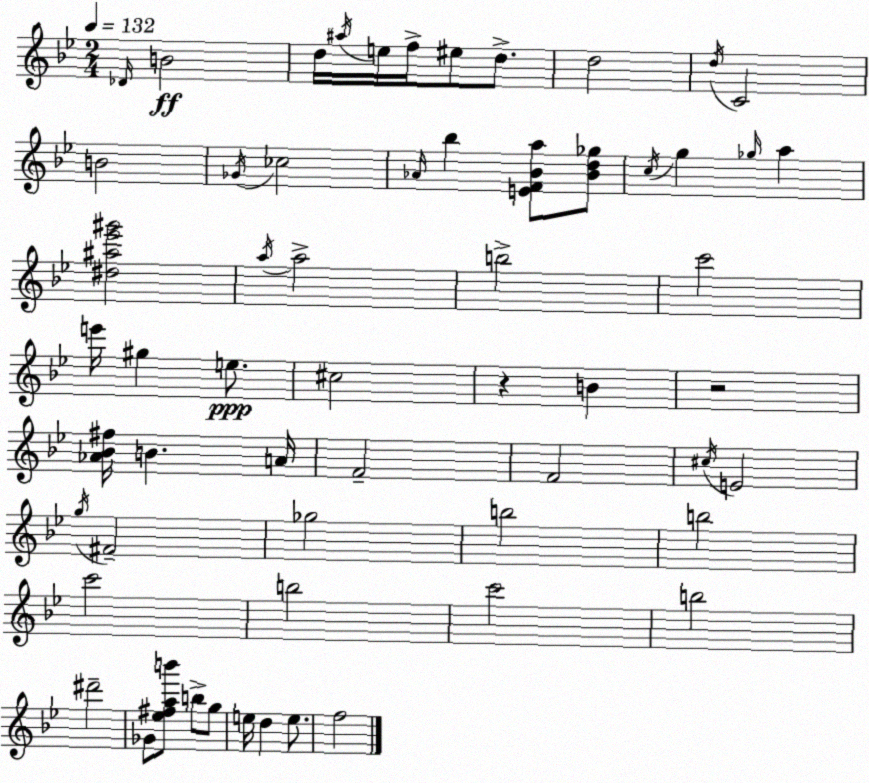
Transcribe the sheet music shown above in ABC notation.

X:1
T:
M:2/4
L:1/8
Q:1/4=132
K:Bb
{_D/2} !ff!=B4 | d/2 {/^a/2} =e/2 !accent!f/2 ^e !accent!d3/2 | d4 | {/d/2} C4 |
=B4 | {/_G/2} _c4 | {_A/2} b2 [=EFB=a] [Bd_g] | {/c/2} g2 {_g/2} a2 |
[^d^ae'^g']4 | {/a/2} !accent!a4 | !accent!=b4 | c'4 |
=e'/2 ^g2 !ppp!=e3/2 | ^c4 | z2 =B2 | z4 |
[_AB^f]/2 =B3 =A/2 | !tenuto!F4 | F4 | {/^c/2} =E4 |
{/g/2} !tenuto!^F4 | _g4 | =b4 | =b4 |
c'4 | =b4 | c'4 | =b4 |
!tenuto!^d'4 | _G [e^fa=b'] !accent!=b =g | =e/2 d2 =e3/2 | f4 |]